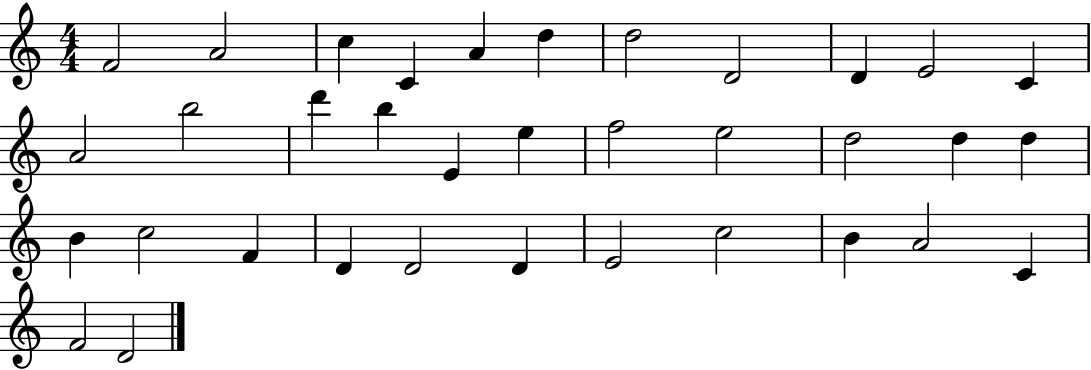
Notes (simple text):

F4/h A4/h C5/q C4/q A4/q D5/q D5/h D4/h D4/q E4/h C4/q A4/h B5/h D6/q B5/q E4/q E5/q F5/h E5/h D5/h D5/q D5/q B4/q C5/h F4/q D4/q D4/h D4/q E4/h C5/h B4/q A4/h C4/q F4/h D4/h